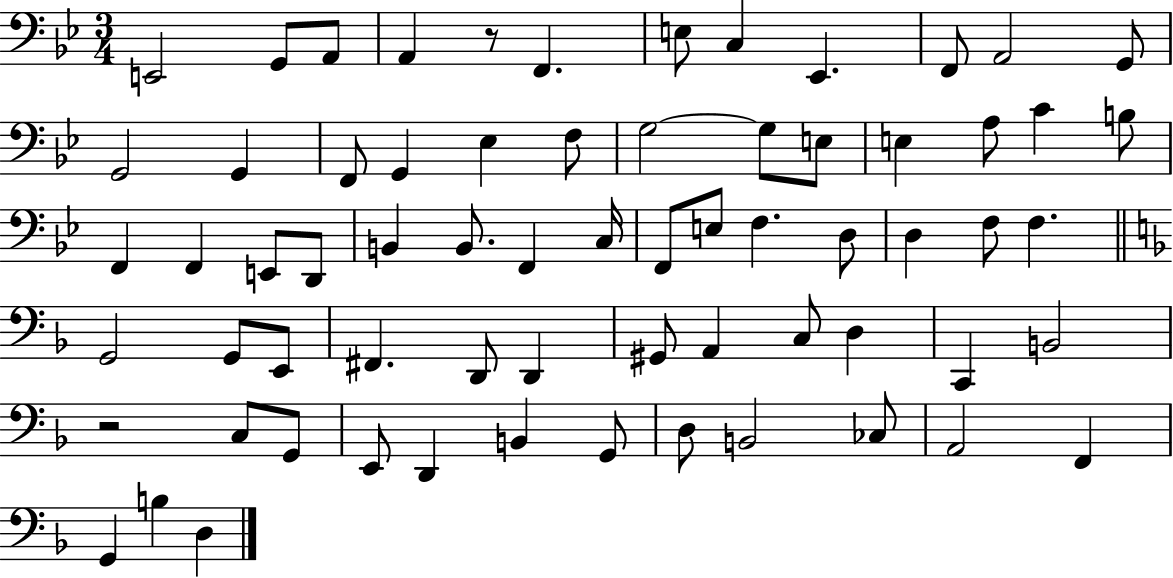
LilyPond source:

{
  \clef bass
  \numericTimeSignature
  \time 3/4
  \key bes \major
  e,2 g,8 a,8 | a,4 r8 f,4. | e8 c4 ees,4. | f,8 a,2 g,8 | \break g,2 g,4 | f,8 g,4 ees4 f8 | g2~ g8 e8 | e4 a8 c'4 b8 | \break f,4 f,4 e,8 d,8 | b,4 b,8. f,4 c16 | f,8 e8 f4. d8 | d4 f8 f4. | \break \bar "||" \break \key f \major g,2 g,8 e,8 | fis,4. d,8 d,4 | gis,8 a,4 c8 d4 | c,4 b,2 | \break r2 c8 g,8 | e,8 d,4 b,4 g,8 | d8 b,2 ces8 | a,2 f,4 | \break g,4 b4 d4 | \bar "|."
}